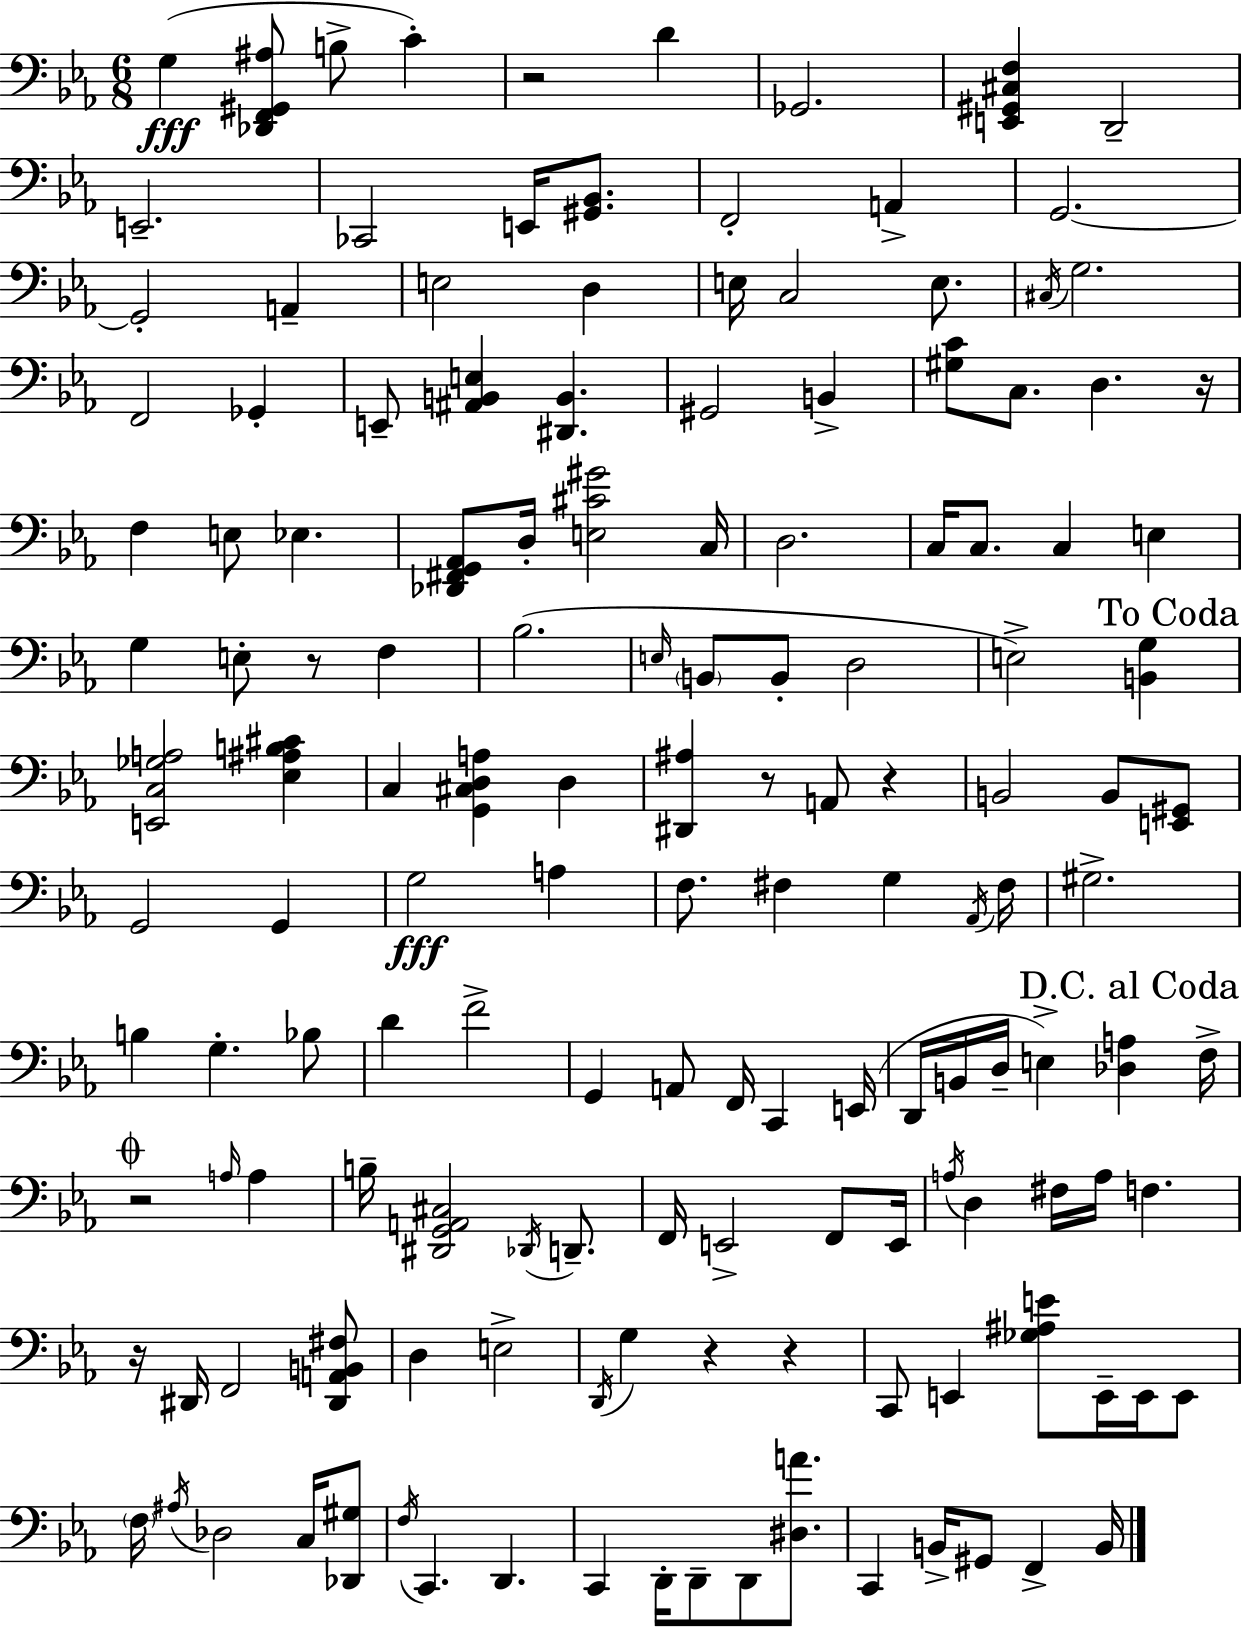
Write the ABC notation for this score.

X:1
T:
M:6/8
L:1/8
K:Eb clef=bass
(!fff!G,2 [_D,,F,,^G,,^A,] !accent!=B, .C2) | z4 D2 | _G,,6 | [=E,,^G,,^C,F,]2 !tenuto!D,,4 |
!tenuto!=E,,6 | _C,,4 =E,,/2 [^G,,B,,]3/2 | .F,,4 !accent!=A,,2 | G,,6- |
.G,,4 !tenuto!=A,,2 | =E,4 D,2 | =E,/2 C,4 =E,3/2 | {/^C,/2} G,6 |
F,,4 ._G,,2 | !tenuto!=E,, [^A,,=B,,=E,]2 [^D,,=B,,]3 | ^G,,4 !accent!=B,,2 | [^G,C] C,3/2 D,3 z/2 |
F,2 =E, _E,3 | [_D,,^F,,G,,A,,] .=D,/2 [=E,^C^G]4 =C,/2 | D,6 | C,/2 C,3/2 C,2 =E,2 |
G,2 .=E, z F,2 | (B,6 | {=E,/2} =B,, .=B,, D,4 | !accent!=E,4) [=B,,G,]2 "^To Coda"|
[=E,,C,_G,=A,]4 [_E,^A,=B,^C]2 | C,2 [G,,^C,D,=A,]2 D,2 | [^D,,^A,]2 z =A,, z2 | =B,,4 =B,, [=E,,^G,,] |
G,,4 G,,2 | !fff!G,4 =A,2 | F,3/2 ^F,2 G,2 {/A,,/2} ^F,/2 | !accent!^G,6 |
=B,2 .G,3 _B, | D2 !accent!F4 | G,,2 =A,, F,,/2 C,,2 (=E,,/2 | D,,/2 =B,,/2 !tenuto!D,/2 !accent!=E,2) [_D,=A,]2 !accent!F,/2 "^D.C. al Coda"|
!coda!z4 {=A,/2} =A,2 | !tenuto!=B,/2 [^D,,G,,=A,,^C,]4 {/_D,,/2} !tenuto!=D,,3/2 | F,,/2 !accent!=E,,4 F,, =E,,/2 | {/=A,/2} D,2 ^F,/2 =A,/2 =F,3 |
z/2 ^D,,/2 F,,4 [^D,,=A,,=B,,^F,] | D,2 !accent!=E,4 | {/D,,/2} G,2 z2 z2 | C,, =E,,2 [_G,^A,=E] !tenuto!=E,,/2 =E,,/2 =E,, |
F,/2 {/^A,/2} _D,4 C,/2 [_D,,^G,] | {/F,/2} C,,3 D,,3 | C,,2 .D,,/2 !tenuto!D,, D,, [^D,=A]3/2 | C,,2 !accent!=B,,/2 ^G,, !accent!F,,2 =B,,/2 |]